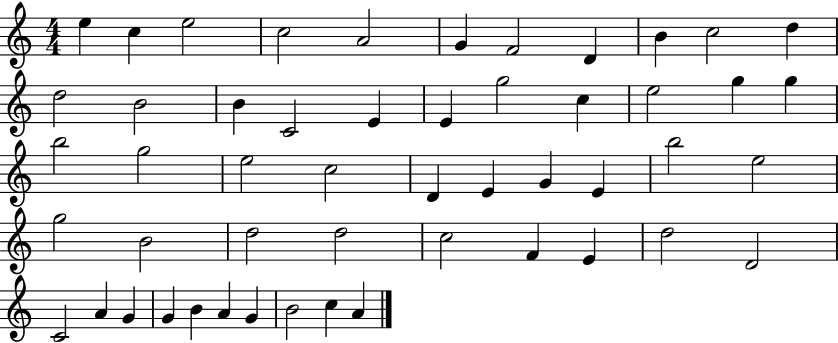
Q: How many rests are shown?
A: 0